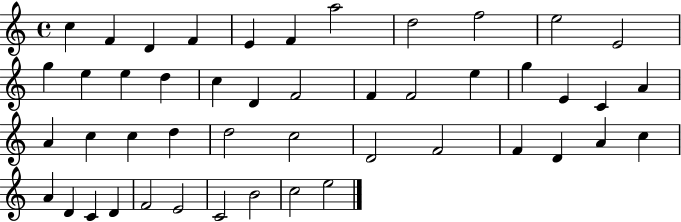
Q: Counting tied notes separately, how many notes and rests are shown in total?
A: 47